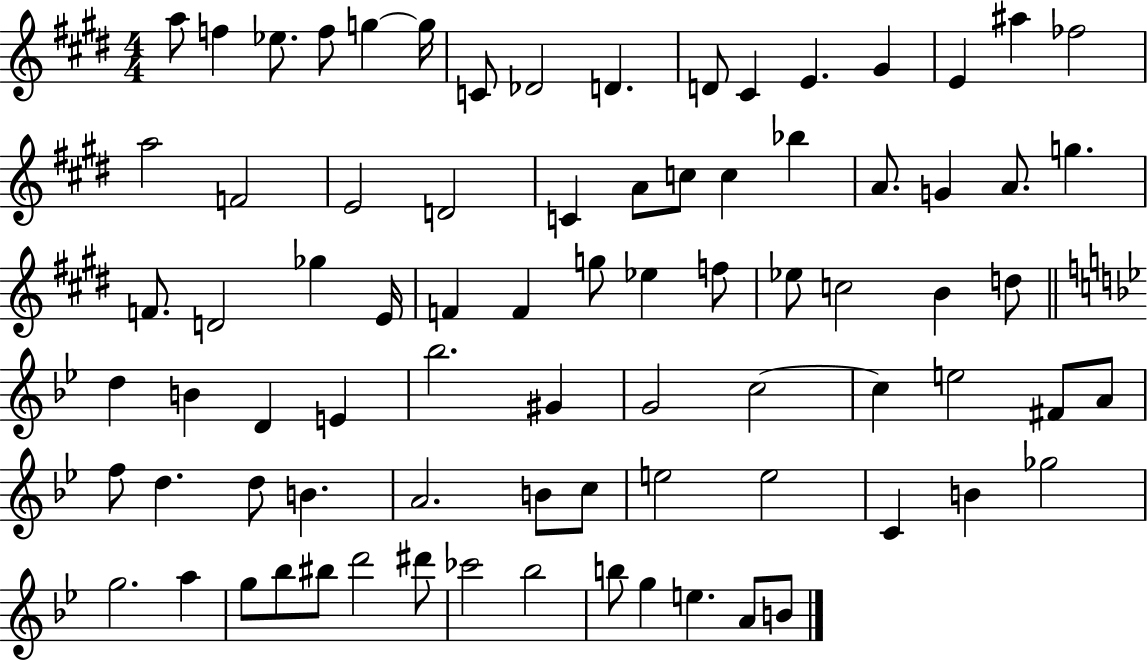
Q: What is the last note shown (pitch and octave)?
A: B4